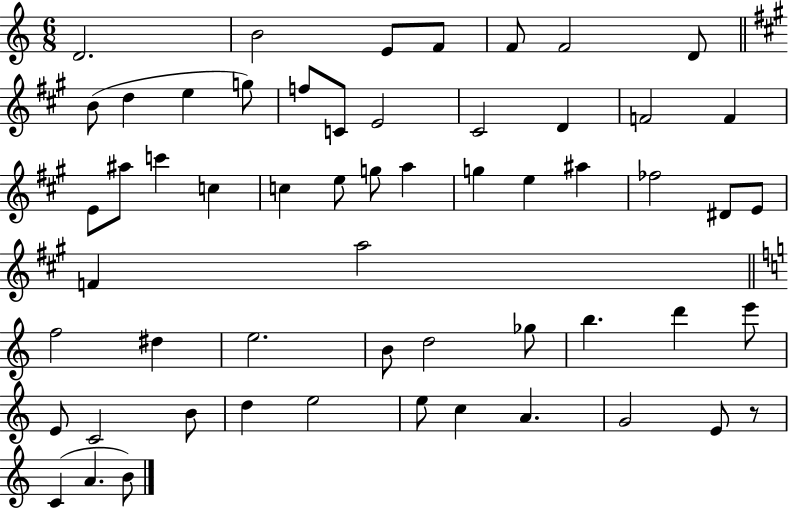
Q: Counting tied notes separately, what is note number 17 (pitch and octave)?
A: F4